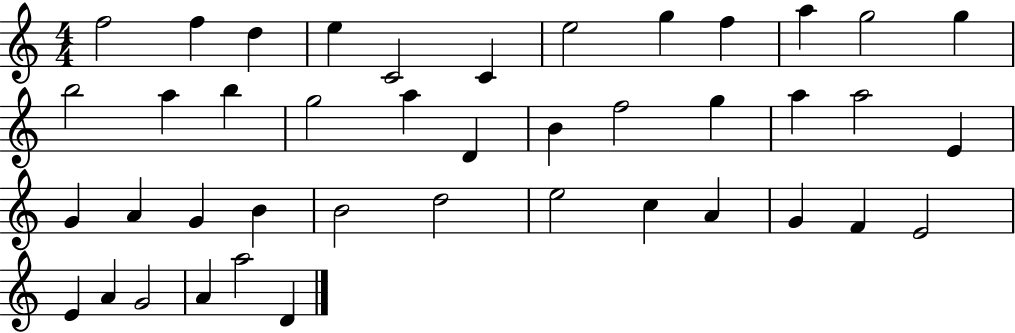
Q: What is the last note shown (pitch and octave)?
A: D4